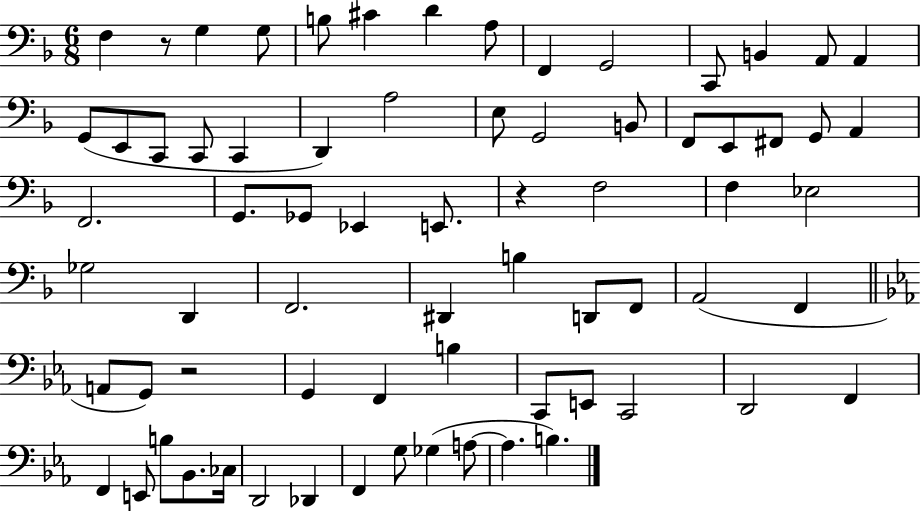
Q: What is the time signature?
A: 6/8